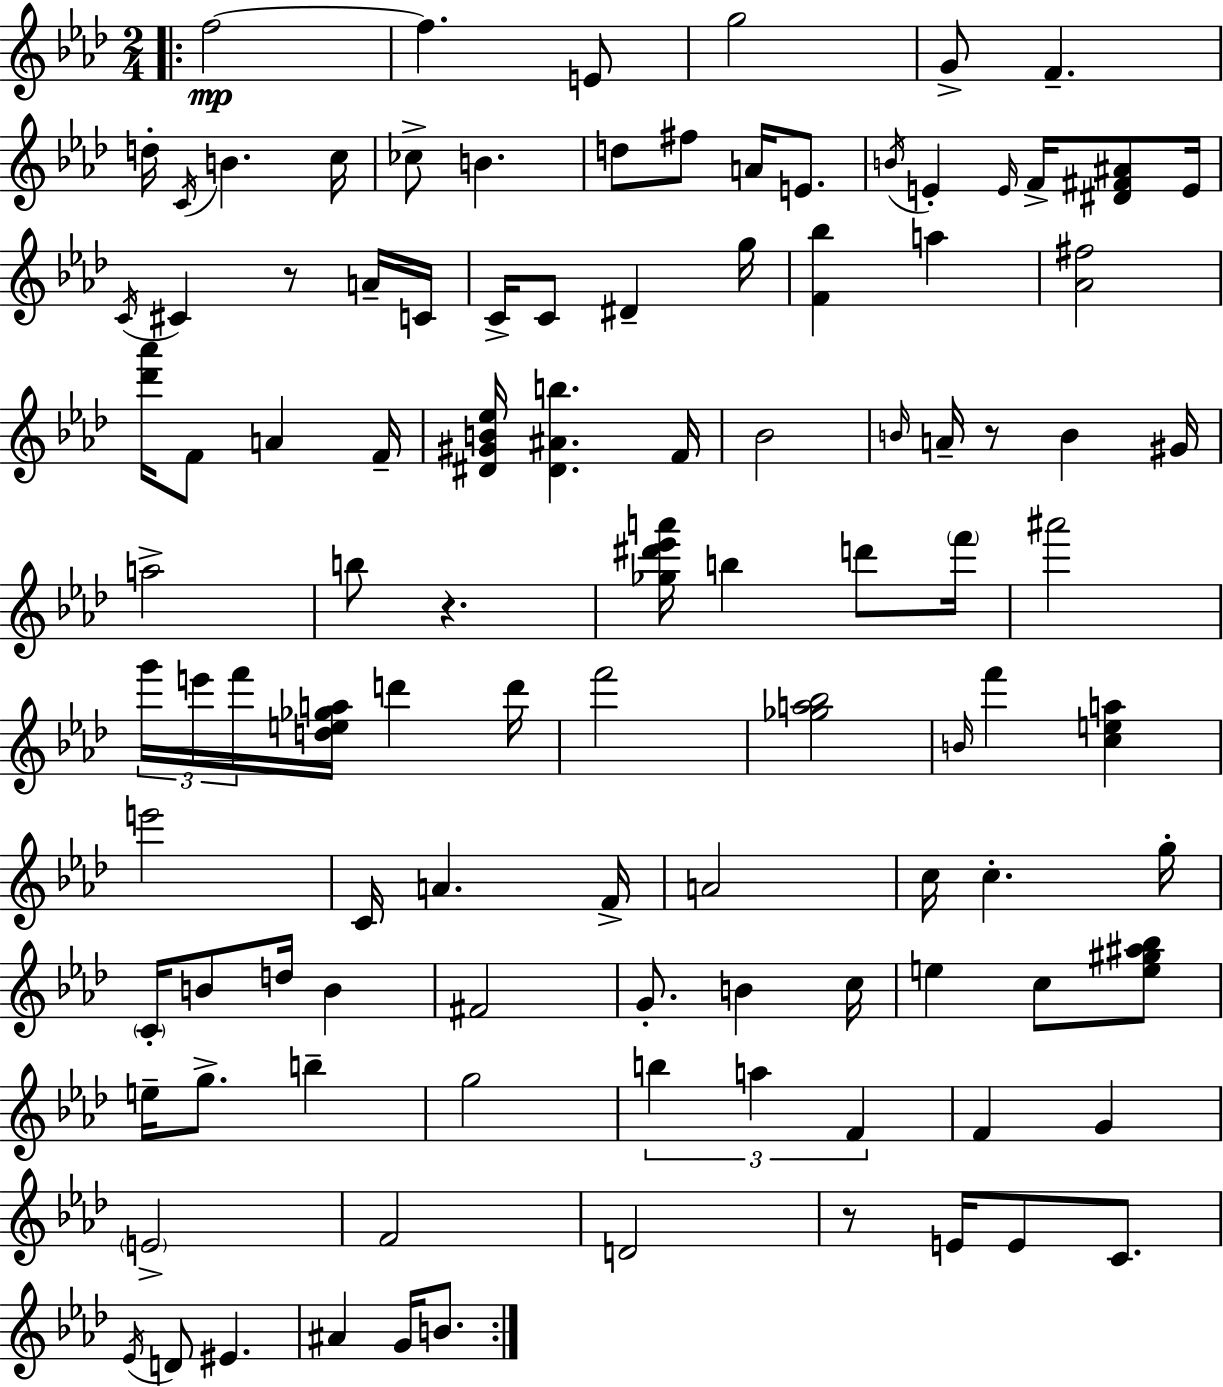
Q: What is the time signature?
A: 2/4